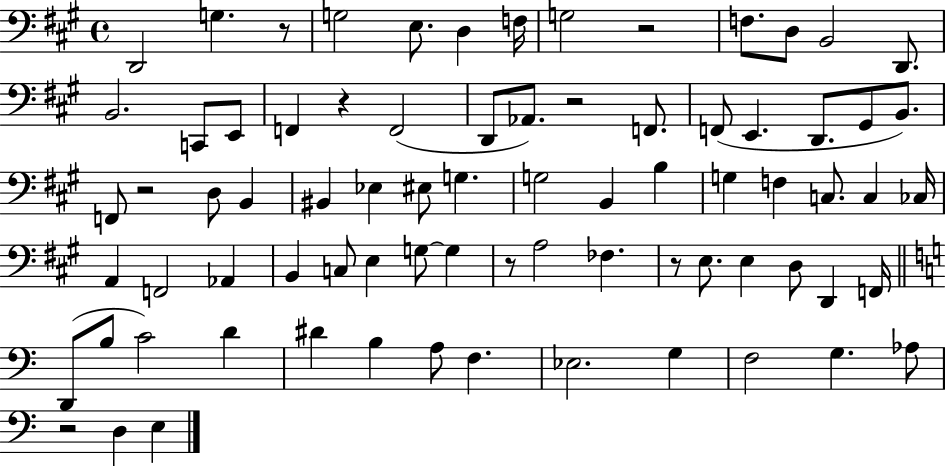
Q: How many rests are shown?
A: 8